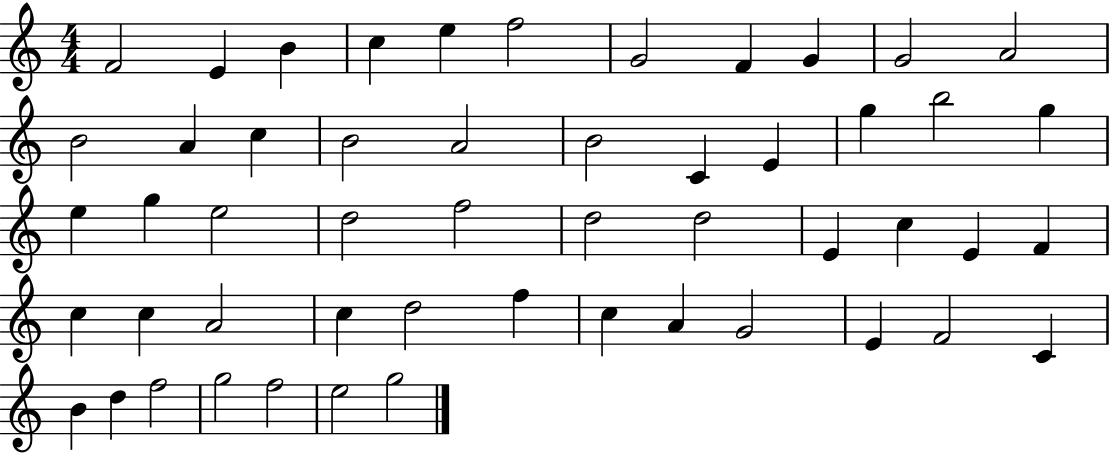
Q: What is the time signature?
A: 4/4